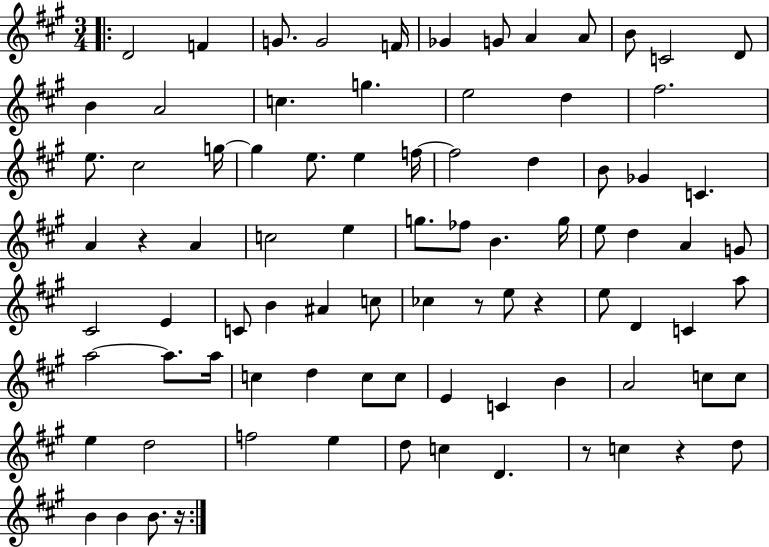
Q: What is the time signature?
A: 3/4